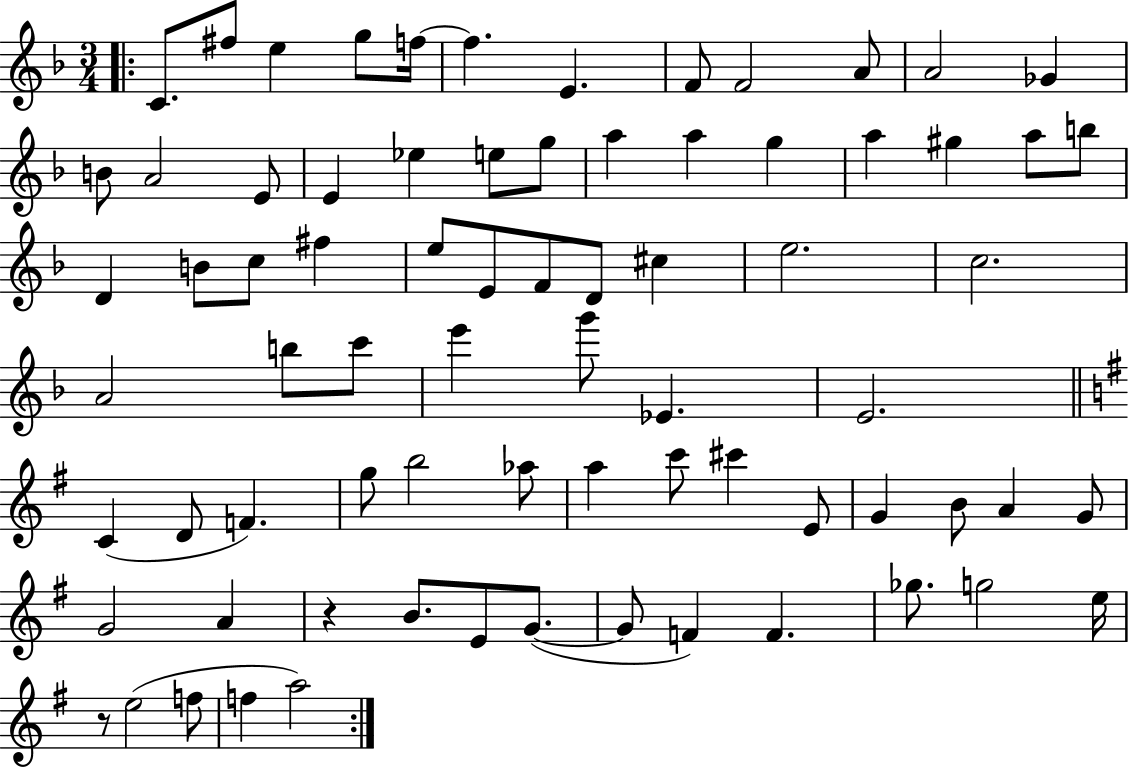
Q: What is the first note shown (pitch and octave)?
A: C4